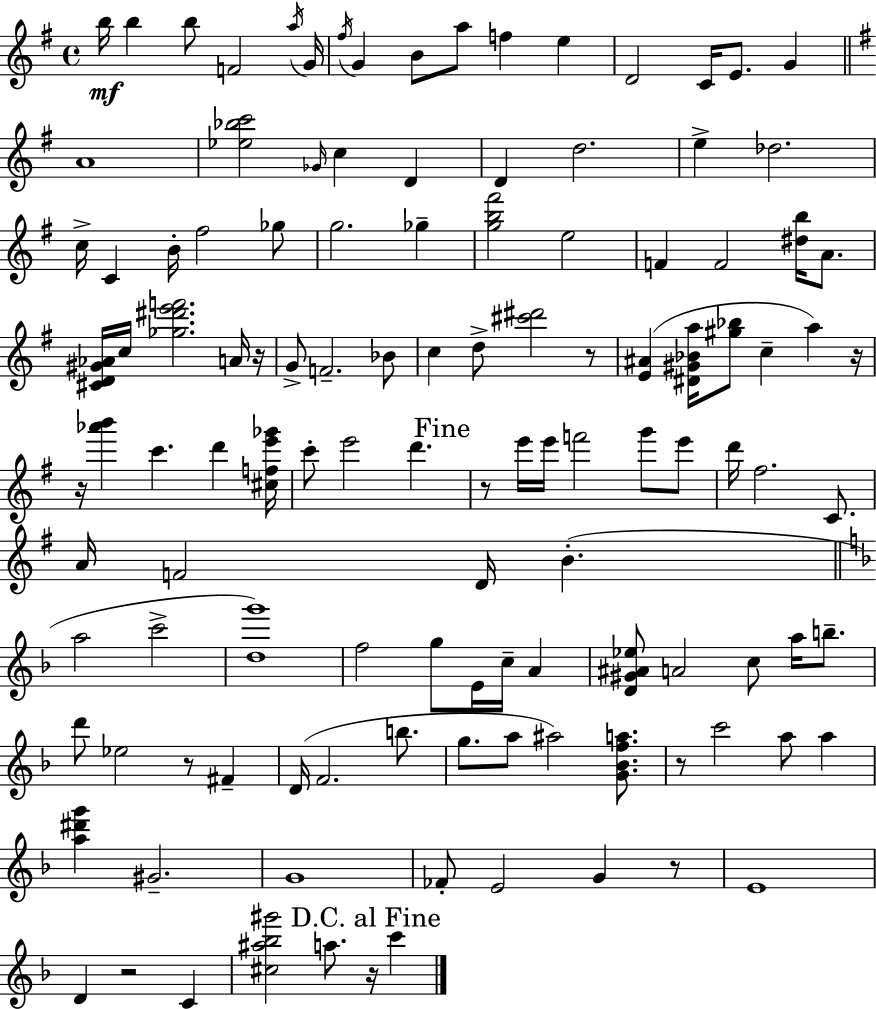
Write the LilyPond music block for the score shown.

{
  \clef treble
  \time 4/4
  \defaultTimeSignature
  \key g \major
  b''16\mf b''4 b''8 f'2 \acciaccatura { a''16 } g'16 | \acciaccatura { fis''16 } g'4 b'8 a''8 f''4 e''4 | d'2 c'16 e'8. g'4 | \bar "||" \break \key g \major a'1 | <ees'' bes'' c'''>2 \grace { ges'16 } c''4 d'4 | d'4 d''2. | e''4-> des''2. | \break c''16-> c'4 b'16-. fis''2 ges''8 | g''2. ges''4-- | <g'' b'' fis'''>2 e''2 | f'4 f'2 <dis'' b''>16 a'8. | \break <cis' d' gis' aes'>16 c''16 <ges'' dis''' e''' f'''>2. a'16 r16 | g'8-> f'2.-- bes'8 | c''4 d''8-> <cis''' dis'''>2 r8 | <e' ais'>4( <dis' gis' bes' a''>16 <gis'' bes''>8 c''4-- a''4) r16 | \break r16 <aes''' b'''>4 c'''4. d'''4 <cis'' f'' e''' ges'''>16 | c'''8-. e'''2 d'''4. | \once \override Score.RehearsalMark.break-visibility = #begin-of-line-invisible \once \override Score.RehearsalMark.self-alignment-X = #RIGHT \mark "Fine" r8 e'''16 e'''16 f'''2 g'''8 e'''8 | d'''16 fis''2. c'8. | \break a'16 f'2 d'16 b'4.-.( | \bar "||" \break \key f \major a''2 c'''2-> | <d'' g'''>1) | f''2 g''8 e'16 c''16-- a'4 | <d' gis' ais' ees''>8 a'2 c''8 a''16 b''8.-- | \break d'''8 ees''2 r8 fis'4-- | d'16( f'2. b''8. | g''8. a''8 ais''2) <g' bes' f'' a''>8. | r8 c'''2 a''8 a''4 | \break <a'' dis''' g'''>4 gis'2.-- | g'1 | fes'8-. e'2 g'4 r8 | e'1 | \break d'4 r2 c'4 | <cis'' ais'' bes'' gis'''>2 a''8. r16 c'''4 | \once \override Score.RehearsalMark.break-visibility = #begin-of-line-invisible \once \override Score.RehearsalMark.self-alignment-X = #RIGHT \mark "D.C. al Fine" \bar "|."
}